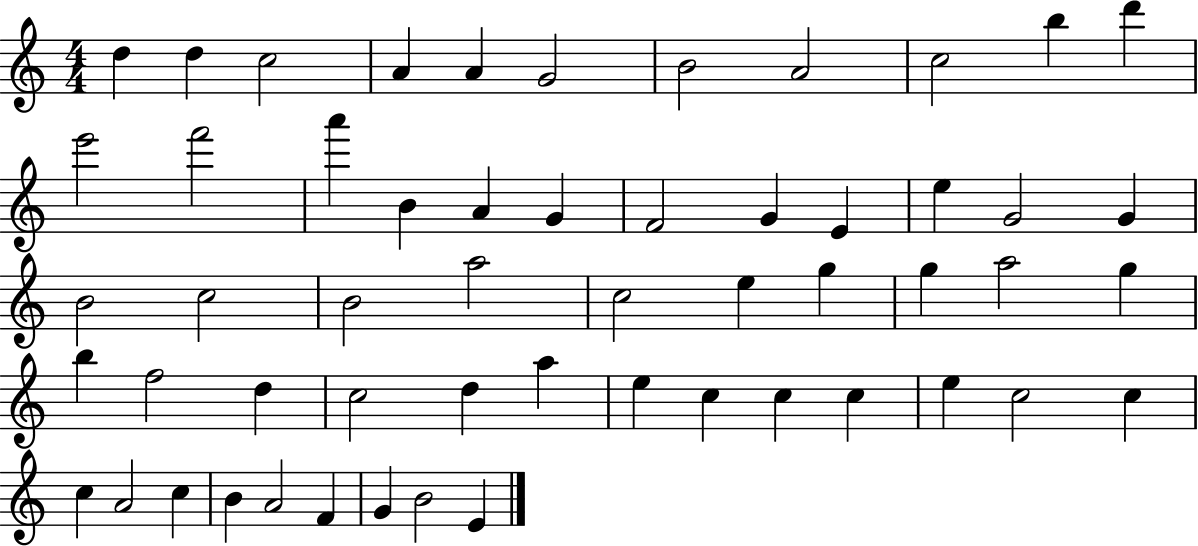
X:1
T:
M:4/4
L:1/8
K:C
d2 d2 c4 | A2 A2 G4 | B4 A4 | c4 b2 d'2 |
e'4 f'4 | a'2 B2 A2 G2 | F4 G2 E2 | e2 G4 G2 |
B4 c4 | B4 a4 | c4 e2 g2 | g2 a4 g2 |
b2 f4 d2 | c4 d2 a2 | e2 c2 c2 c2 | e2 c4 c2 |
c2 A4 c2 | B2 A4 F2 | G2 B4 E2 |]